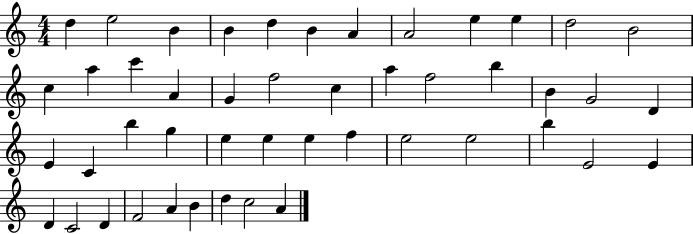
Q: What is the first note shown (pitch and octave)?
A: D5